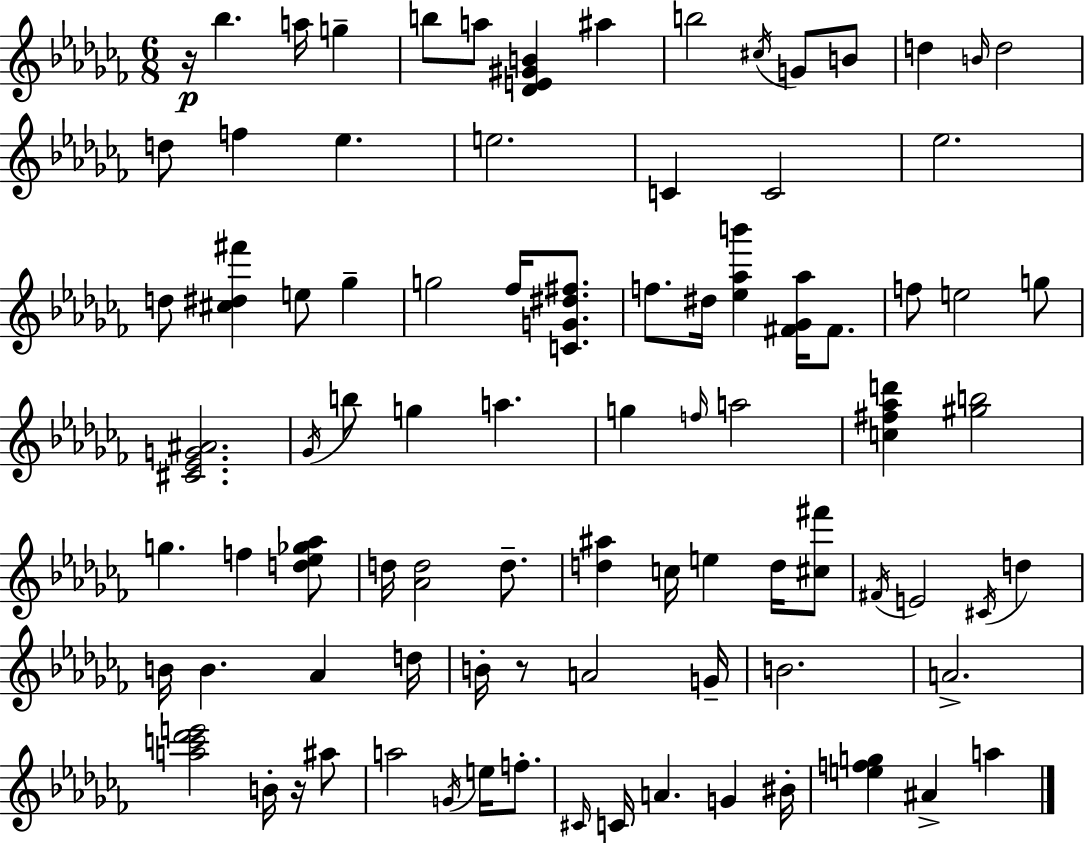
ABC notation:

X:1
T:
M:6/8
L:1/8
K:Abm
!p!z/2 b3 =a/2 !tenuto!=g2 | =b =a [D=E^G=B]2 ^a2 | =b4 {/^c/2} =G =B | =d2 {=B/2} =d4 |
=d =f2 e3 | =e6 | =C2 =C4 | e6 |
=d [^c^d^f']2 =e !tenuto!g2 | =g4 f/2 [=C=G^d^f]3/2 | =f3/2 ^d/2 [ea=b']2 [^FGa]/2 ^F3/2 | =f =e4 =g |
[^CE=G^A]6 | {/G/2} =b =g2 =a3 | =g2 {=f/2} =a4 | [=c^fa=d']2 [^g=b]4 |
=g3 =f2 [=de_ga] | =d/2 [A=d]4 !tenuto!=d3/2 | [=d^a]2 =c/2 =e2 =d/2 [^c^f'] | {/^F/2} =E4 {/^C/2} =d2 |
=B/2 =B3 A2 =d/2 | .=B/2 z =A4 !tenuto!=G/2 | =B6 | !accent!=A6 |
[=a=c'd'=e']4 .=B/2 z/2 ^a | =a4 {/=G/2} =e/2 .=f3/2 | {^C/2} =C/2 =A3 =G2 .^B/2 | [=e=f=g]2 !accent!^A2 =a2 |]